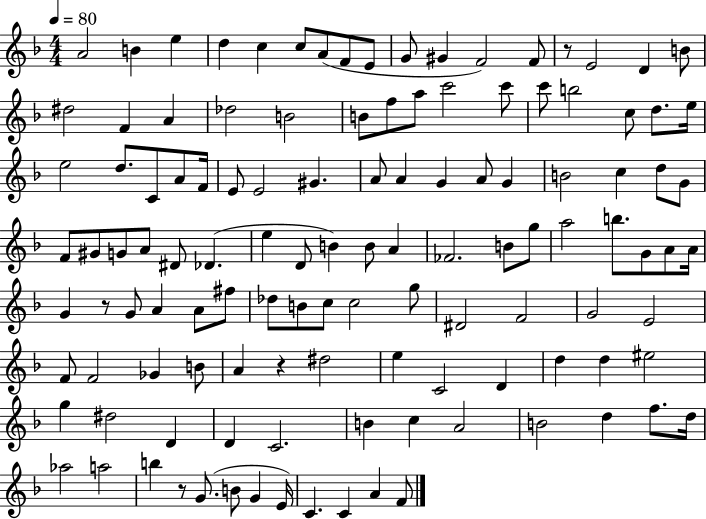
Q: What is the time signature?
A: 4/4